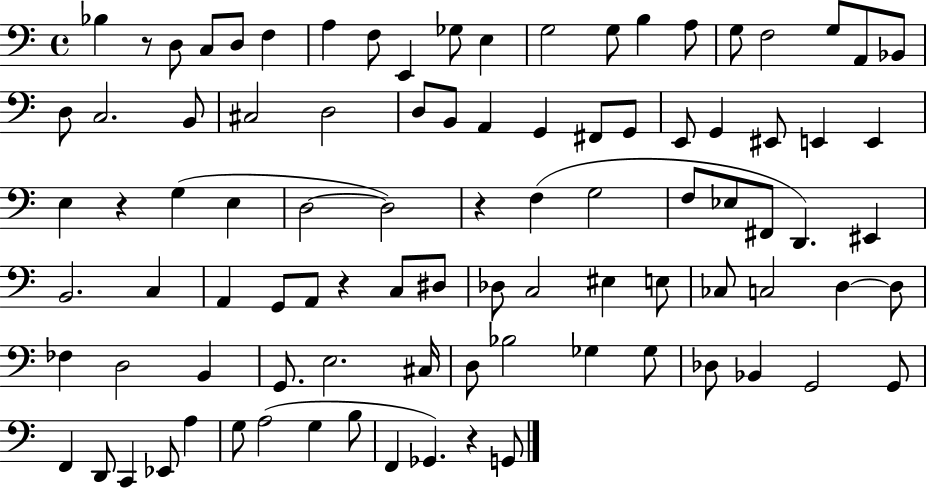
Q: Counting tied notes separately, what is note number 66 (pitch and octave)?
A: G2